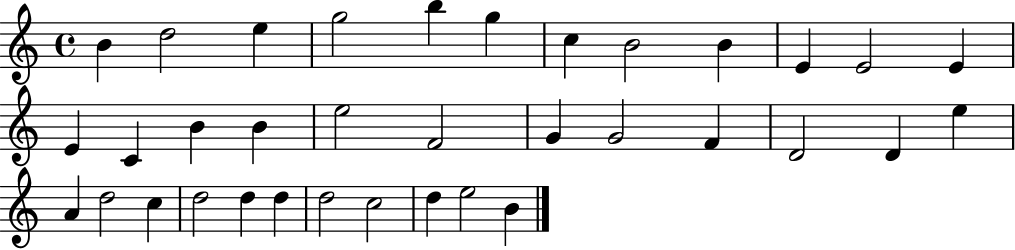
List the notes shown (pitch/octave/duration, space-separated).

B4/q D5/h E5/q G5/h B5/q G5/q C5/q B4/h B4/q E4/q E4/h E4/q E4/q C4/q B4/q B4/q E5/h F4/h G4/q G4/h F4/q D4/h D4/q E5/q A4/q D5/h C5/q D5/h D5/q D5/q D5/h C5/h D5/q E5/h B4/q